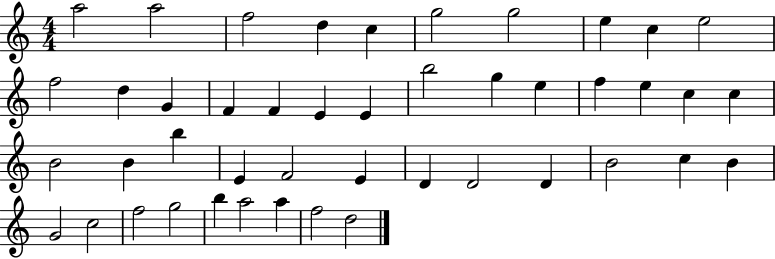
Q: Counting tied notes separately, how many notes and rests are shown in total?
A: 45